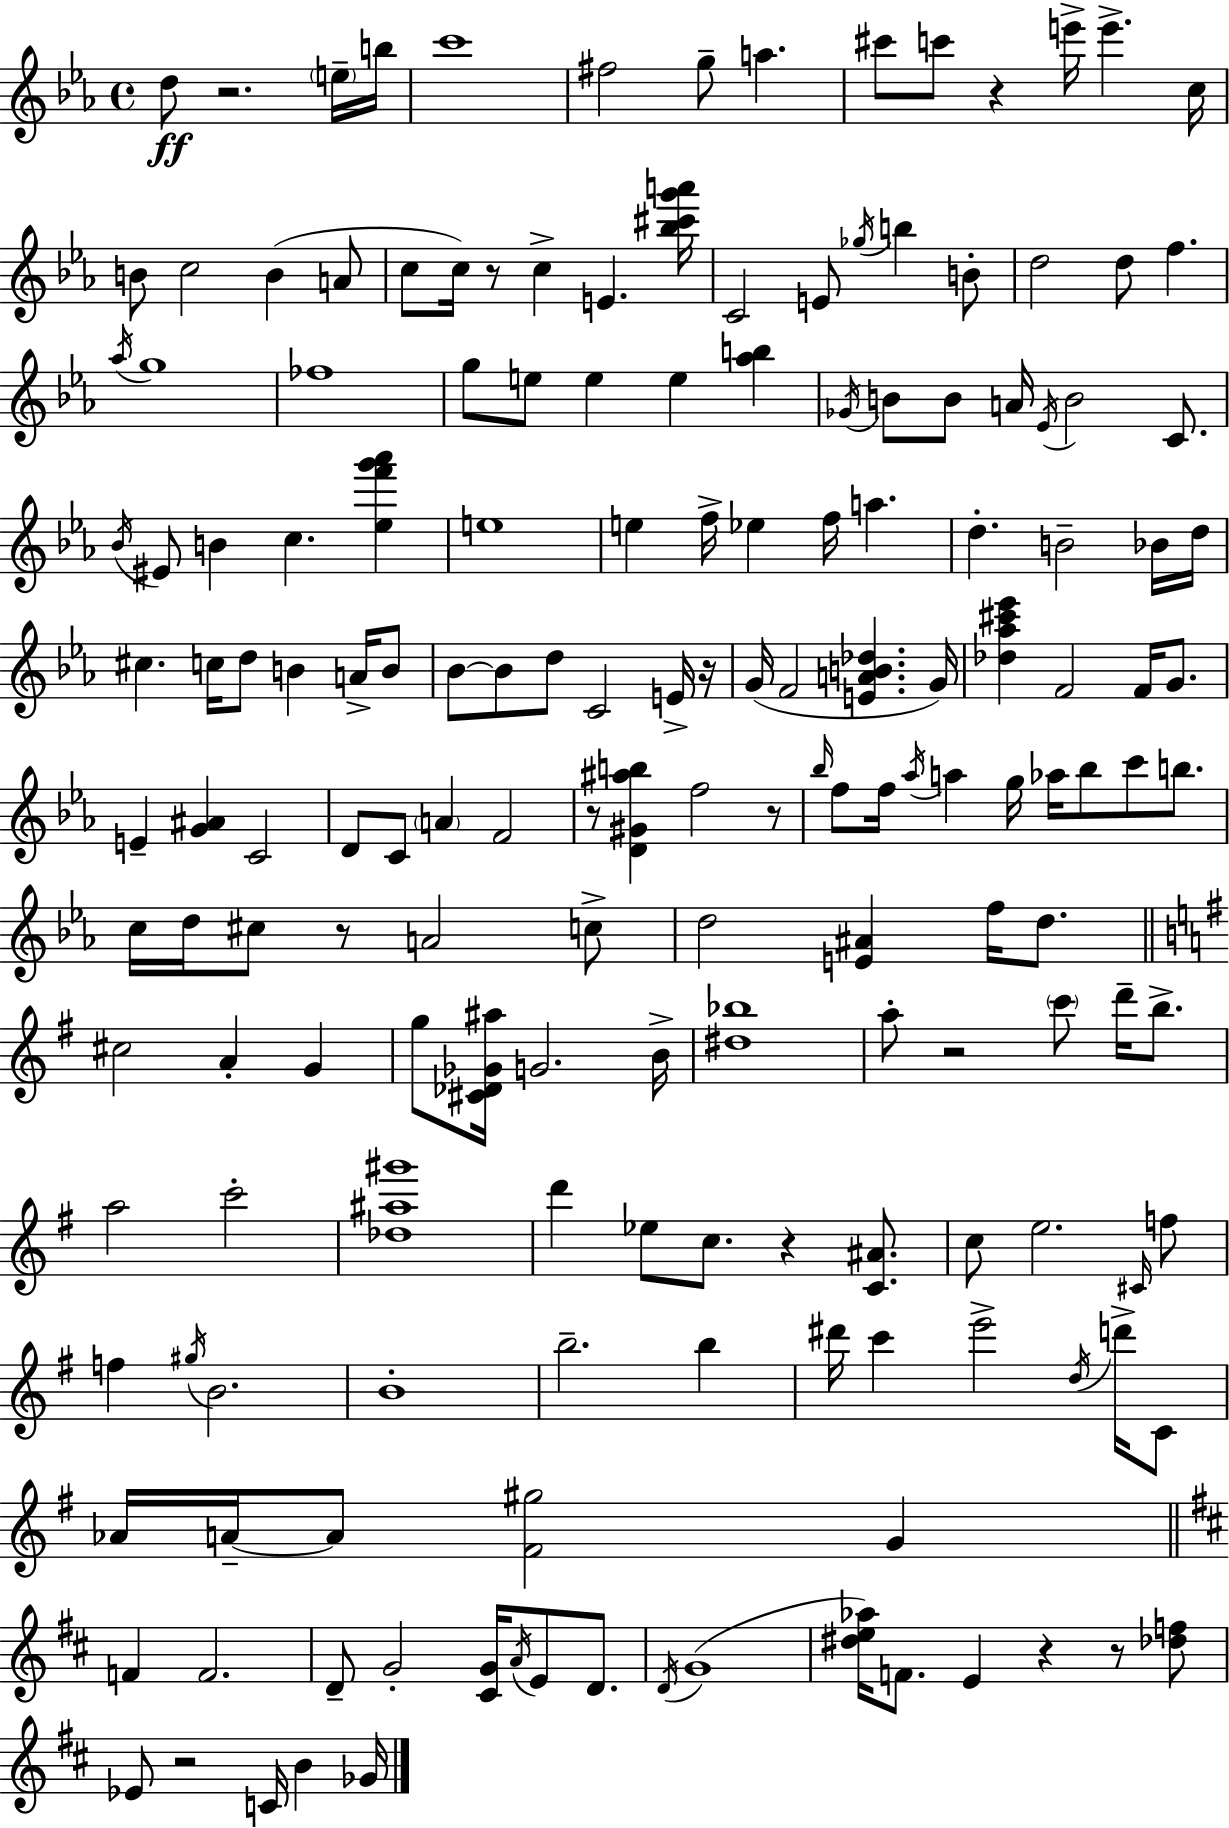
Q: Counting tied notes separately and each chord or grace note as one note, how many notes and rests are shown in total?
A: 176